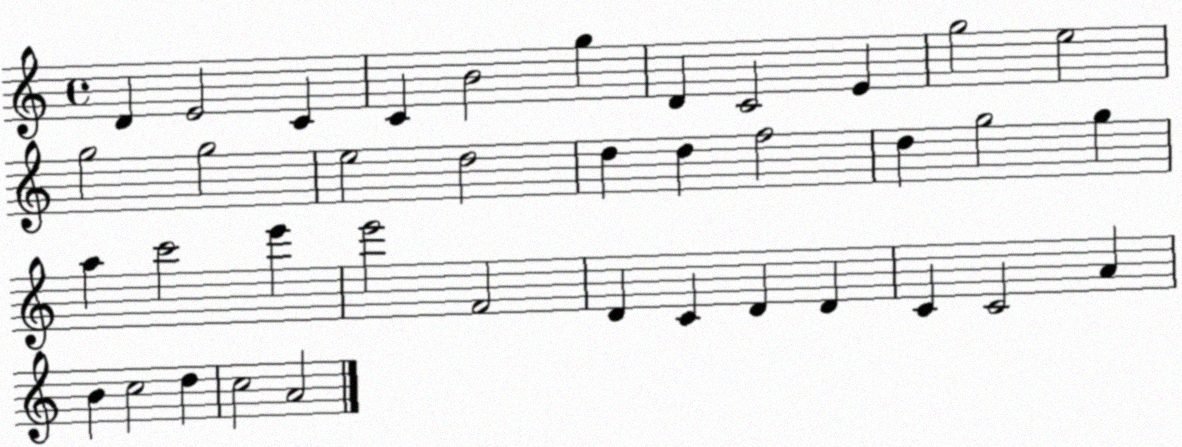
X:1
T:
M:C
L:1/8
K:C
D2 E4 C2 | C2 B4 g2 | D2 C4 E2 | g4 e4 |
g4 g4 | e4 d4 | d2 d2 f4 | d2 g4 g2 |
a2 c'4 e'2 | e'4 F4 | D2 C2 D2 D2 | C2 C4 A2 |
B2 c4 d2 | c4 A4 |]